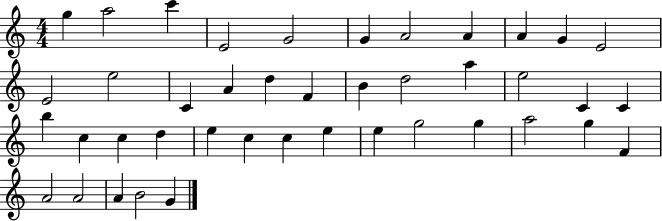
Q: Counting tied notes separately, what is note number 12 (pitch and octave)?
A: E4